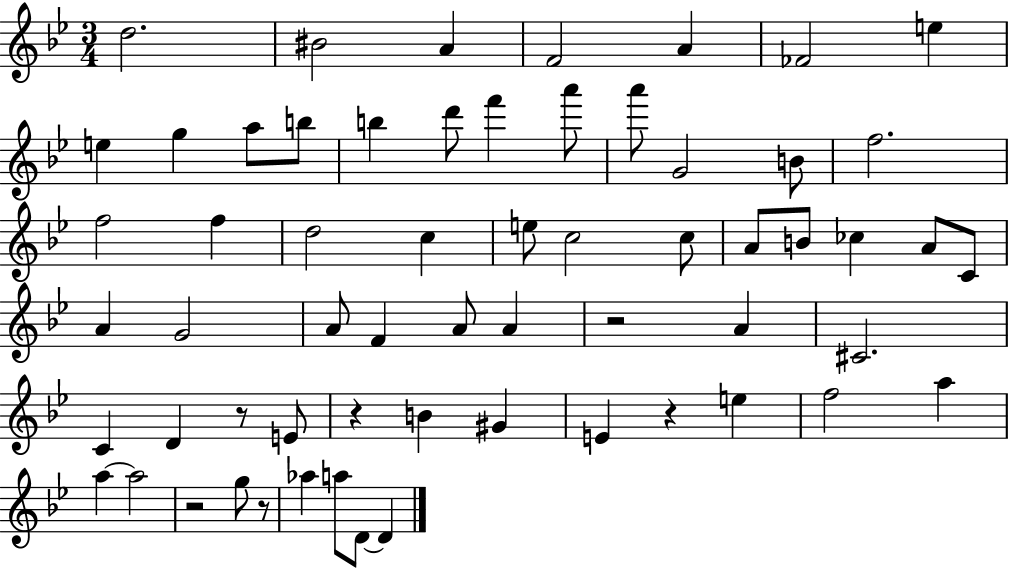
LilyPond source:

{
  \clef treble
  \numericTimeSignature
  \time 3/4
  \key bes \major
  d''2. | bis'2 a'4 | f'2 a'4 | fes'2 e''4 | \break e''4 g''4 a''8 b''8 | b''4 d'''8 f'''4 a'''8 | a'''8 g'2 b'8 | f''2. | \break f''2 f''4 | d''2 c''4 | e''8 c''2 c''8 | a'8 b'8 ces''4 a'8 c'8 | \break a'4 g'2 | a'8 f'4 a'8 a'4 | r2 a'4 | cis'2. | \break c'4 d'4 r8 e'8 | r4 b'4 gis'4 | e'4 r4 e''4 | f''2 a''4 | \break a''4~ a''2 | r2 g''8 r8 | aes''4 a''8 d'8~ d'4 | \bar "|."
}